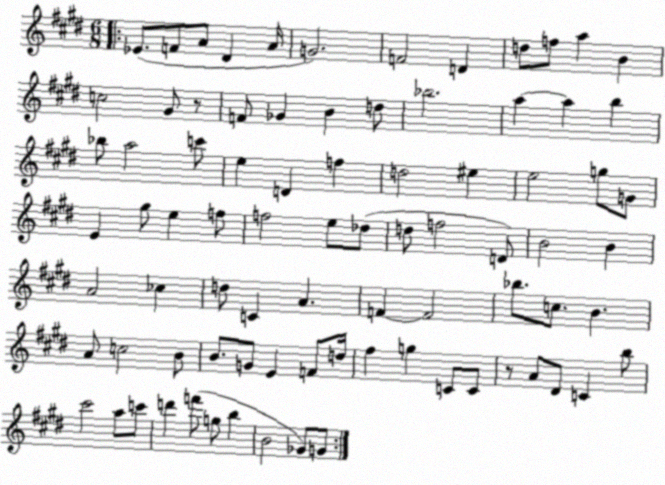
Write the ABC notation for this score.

X:1
T:
M:6/8
L:1/8
K:E
|: (_E3/2 =F A D2 A/2 | =G6) | =F4 =D2 | =d =f a2 B2 |
=c4 G z | =F _G2 B2 =d | _b6 | a2- a2 b2 |
_b a4 =c' | e2 =D2 =f2 | =d4 ^e2 | e4 =g =G |
E2 g e2 =f | =f4 e (_d | =d =f4 =D) | B4 B2 |
A4 _c2 | =d =C2 A3 | =F2- =F4 | _b3/2 =c3/2 =B3 |
A =c4 B | B3/2 =G E2 =F =d/2 | f2 =g2 =C =C | z A D =C2 b |
c'4 a =c' | =d'2 (=f' =g b2 | B4 _G) =G :|